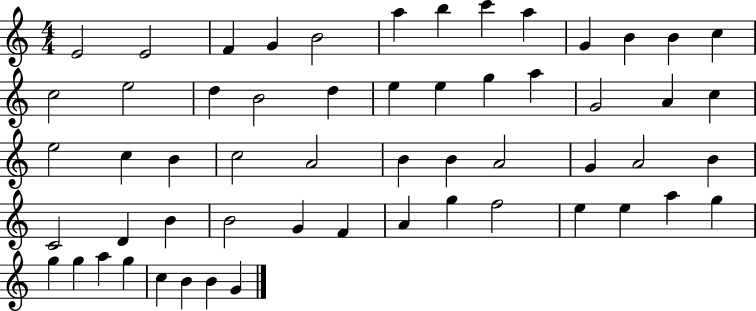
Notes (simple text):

E4/h E4/h F4/q G4/q B4/h A5/q B5/q C6/q A5/q G4/q B4/q B4/q C5/q C5/h E5/h D5/q B4/h D5/q E5/q E5/q G5/q A5/q G4/h A4/q C5/q E5/h C5/q B4/q C5/h A4/h B4/q B4/q A4/h G4/q A4/h B4/q C4/h D4/q B4/q B4/h G4/q F4/q A4/q G5/q F5/h E5/q E5/q A5/q G5/q G5/q G5/q A5/q G5/q C5/q B4/q B4/q G4/q